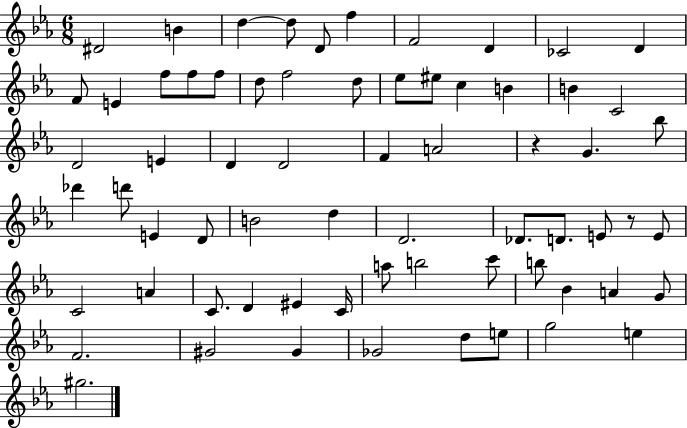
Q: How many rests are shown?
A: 2